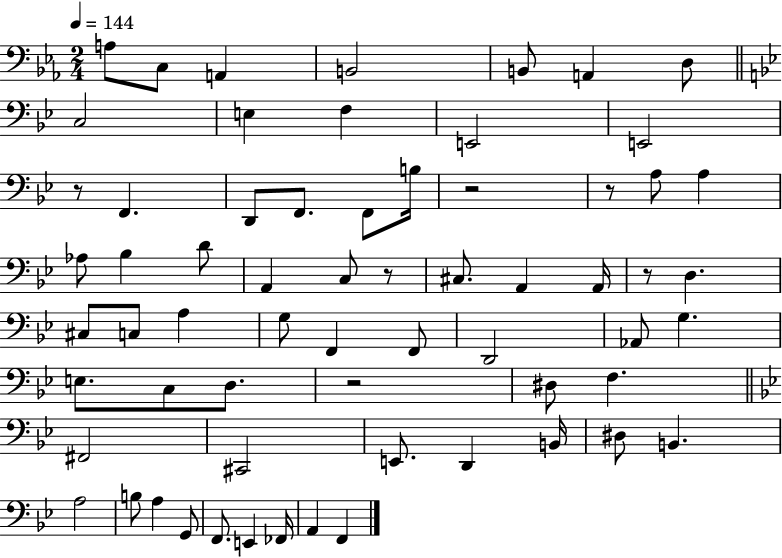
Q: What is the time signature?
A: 2/4